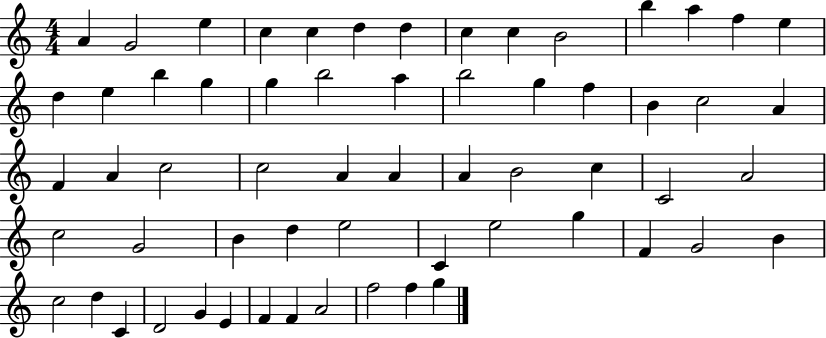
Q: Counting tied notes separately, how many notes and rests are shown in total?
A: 61